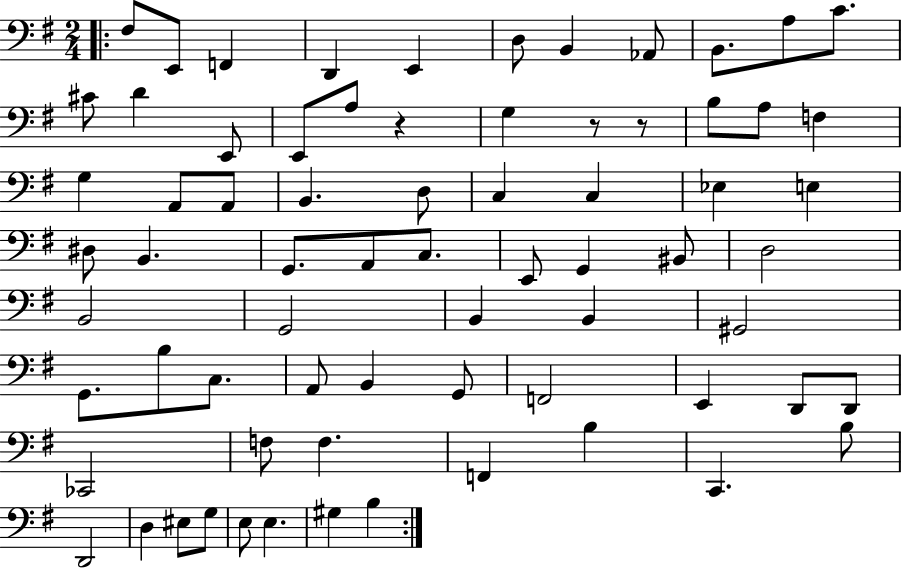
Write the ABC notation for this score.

X:1
T:
M:2/4
L:1/8
K:G clef=bass
|: F, E,, =F,,2 | D,,2 E,,2 | D, B,,2 _A,, | B,,3/2 A, C3/2 |
^C D2 E,, | E,, A, z2 | G,2 z z | B, A, =F,2 |
G,2 A,, A,, | B,,3 D, | C,2 C,2 | _E,2 =E,2 |
^D, B,,3 | G,,3/2 A,, C,3/2 | E,, G,,2 ^B,, | D,4 |
B,,4 | G,,4 | B,,2 B,,2 | ^G,,4 |
G,,3/2 B, C,3/2 | A,, B,,2 G,, | =F,,4 | E,,2 D,, D,, |
_C,,4 | =F, =F,3 | =F,,2 B,2 | C,,3 B, |
D,,4 | D,2 ^E, G, | E, E,3 | ^G,2 B,2 :|